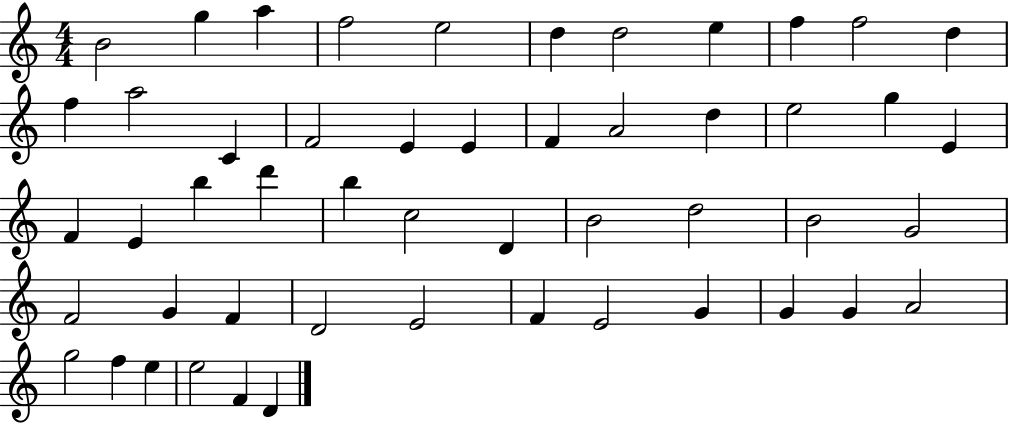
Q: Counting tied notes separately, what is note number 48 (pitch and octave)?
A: E5